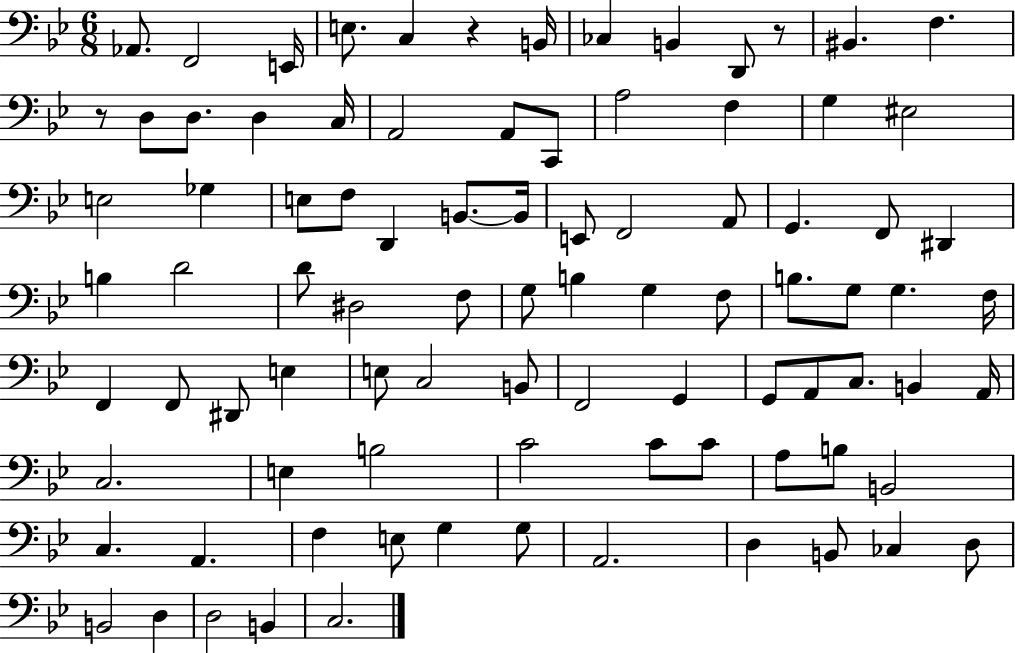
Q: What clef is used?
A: bass